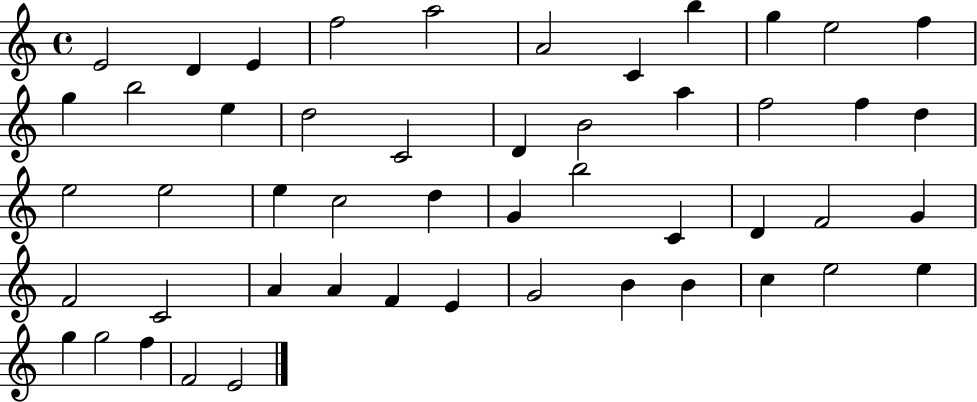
{
  \clef treble
  \time 4/4
  \defaultTimeSignature
  \key c \major
  e'2 d'4 e'4 | f''2 a''2 | a'2 c'4 b''4 | g''4 e''2 f''4 | \break g''4 b''2 e''4 | d''2 c'2 | d'4 b'2 a''4 | f''2 f''4 d''4 | \break e''2 e''2 | e''4 c''2 d''4 | g'4 b''2 c'4 | d'4 f'2 g'4 | \break f'2 c'2 | a'4 a'4 f'4 e'4 | g'2 b'4 b'4 | c''4 e''2 e''4 | \break g''4 g''2 f''4 | f'2 e'2 | \bar "|."
}